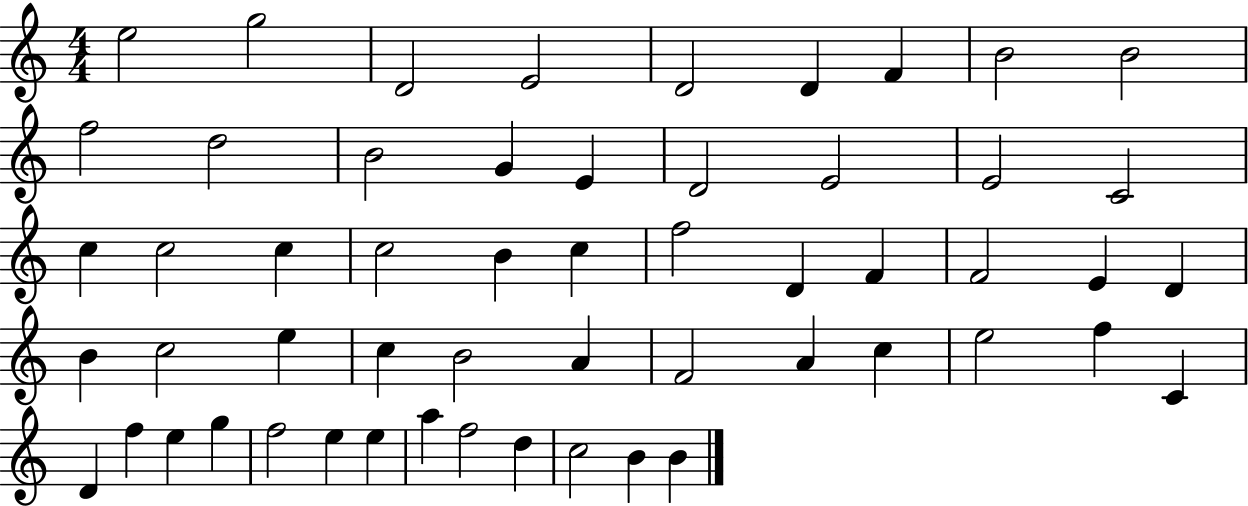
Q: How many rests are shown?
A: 0